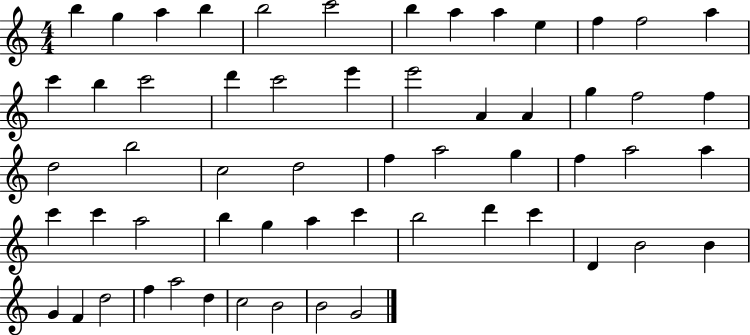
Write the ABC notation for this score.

X:1
T:
M:4/4
L:1/8
K:C
b2 g2 a2 b2 | b4 c'4 | b2 a2 a2 e2 | f2 f4 a2 |
c'2 b2 c'4 | d'2 c'4 e'2 | e'4 A2 A2 | g2 f4 f2 |
d4 b4 | c4 d4 | f2 a4 g2 | f2 a4 a2 |
c'2 c'2 a4 | b2 g2 a2 c'2 | b4 d'2 c'2 | D2 B4 B2 |
G2 F2 d4 | f2 a4 d2 | c4 B4 | B4 G4 |]